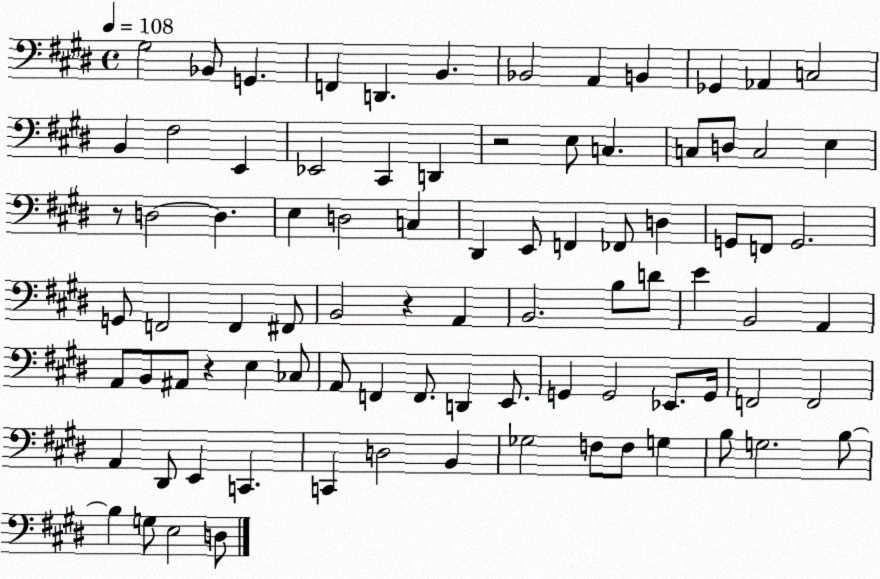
X:1
T:
M:C
L:1/8
Q:1/4=108
K:E clef=bass
G,4 _B,, =G,,3 | =F,,2 =D,,3 B,,3 | _B,,4 A,,2 =B,,2 | _G,,2 _A,,2 =C,4 |
B,,2 F,4 E,,2 | _E,,4 C,,2 =D,,2 | z4 E, =C,3 | =C, =D, =C,4 E,2 |
z =D,4- =D,3 | E,2 =D,4 =C,2 | D,,2 E,, =F,,2 _F,, =D,2 | =G,, =F,, =G,,6 |
=G,, =F,,4 =F,,2 ^F,, | B,,4 z2 A,,2 | B,,6 B, =D | E2 B,,4 A,,2 |
A,, B,, ^A,, z2 E,2 _C, | A,, =F,,2 =F,,3/2 =D,,2 E,,3/2 | =G,,2 =G,,4 _E,,3/2 =G,,/2 | =F,,4 =F,,4 |
A,,2 D,, E,,2 =C,,3 | =C,,2 =D,4 B,,2 | _G,4 =F, =F, =G,2 | B, =G,6 B,- |
B,2 =G, E,4 =D, |]